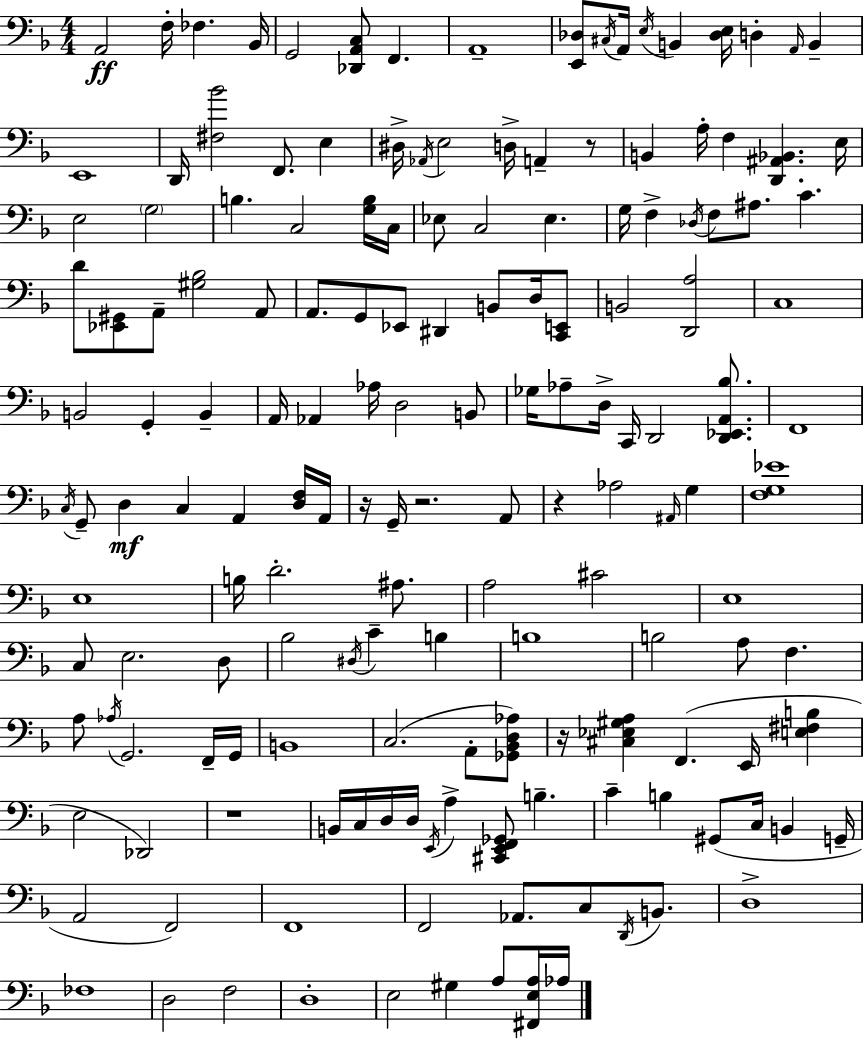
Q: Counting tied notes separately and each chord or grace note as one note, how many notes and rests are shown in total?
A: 161